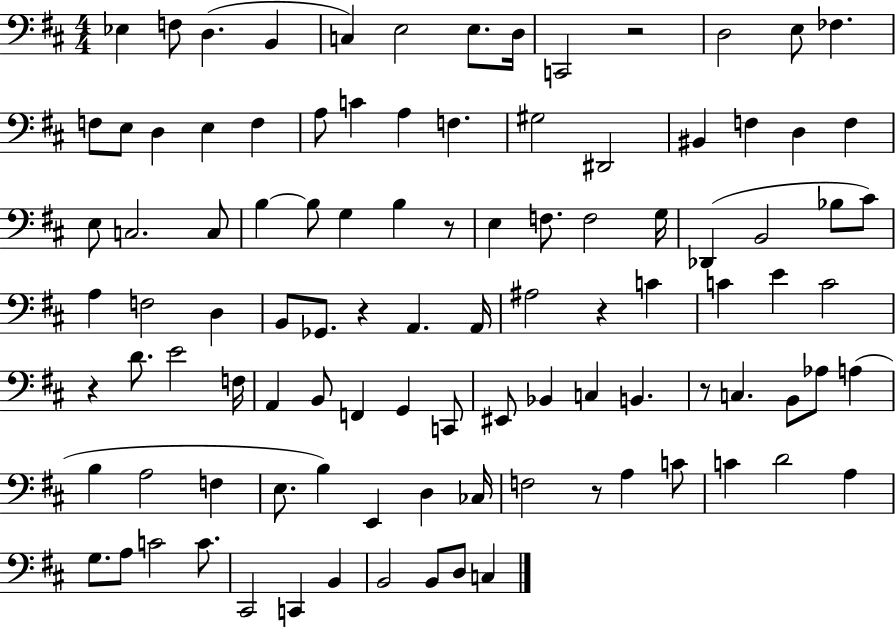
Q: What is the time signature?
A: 4/4